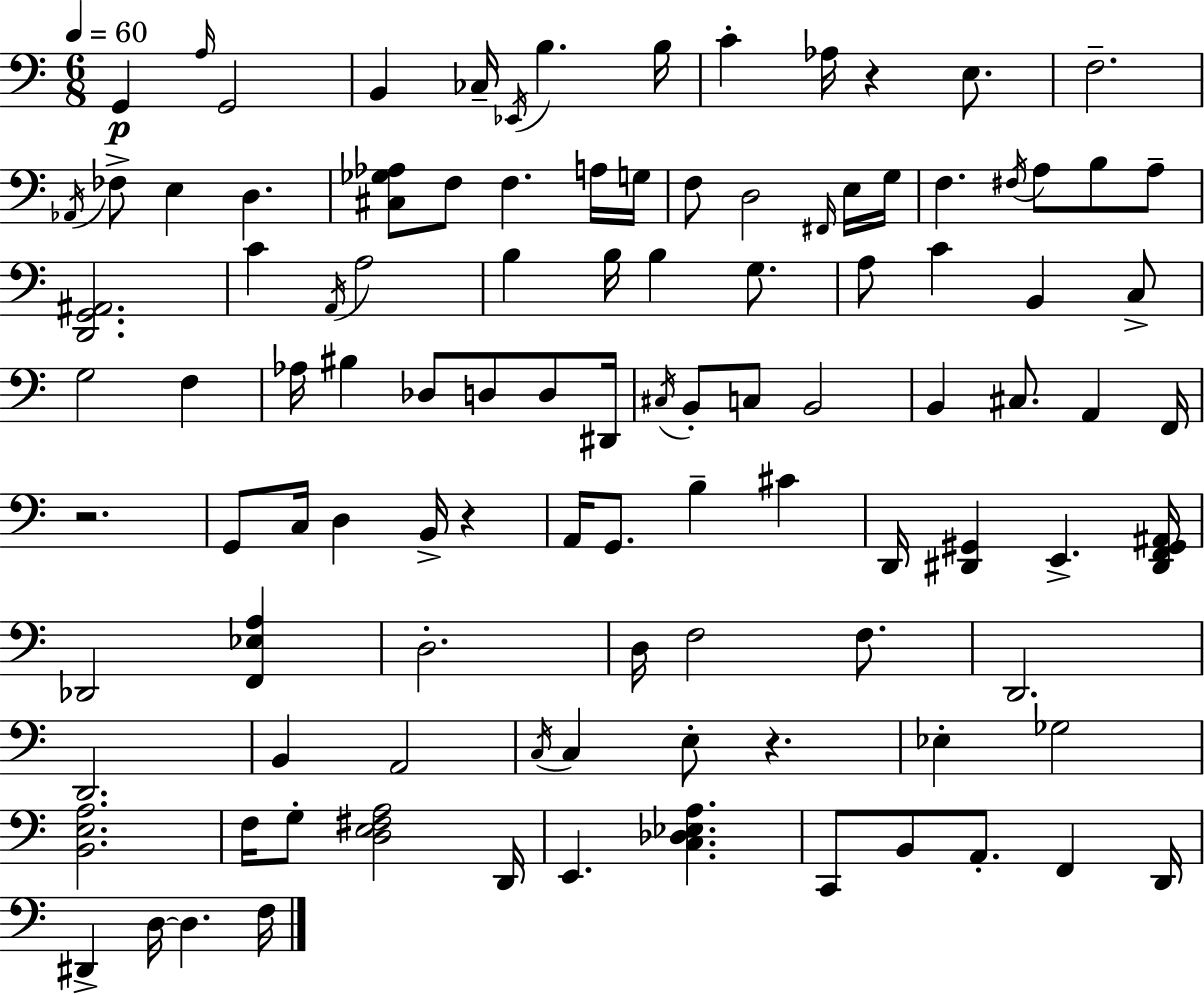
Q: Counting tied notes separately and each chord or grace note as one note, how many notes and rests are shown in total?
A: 106